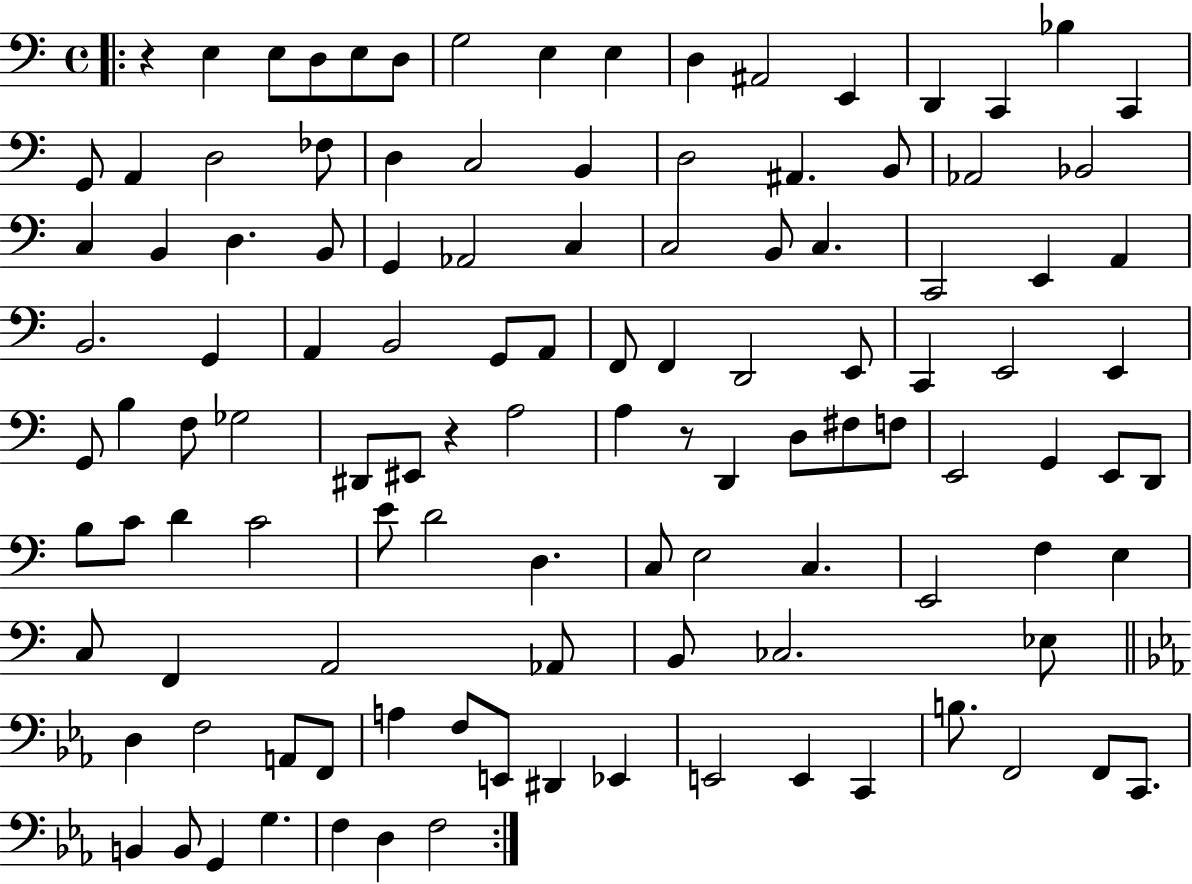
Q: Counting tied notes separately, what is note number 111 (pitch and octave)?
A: D3